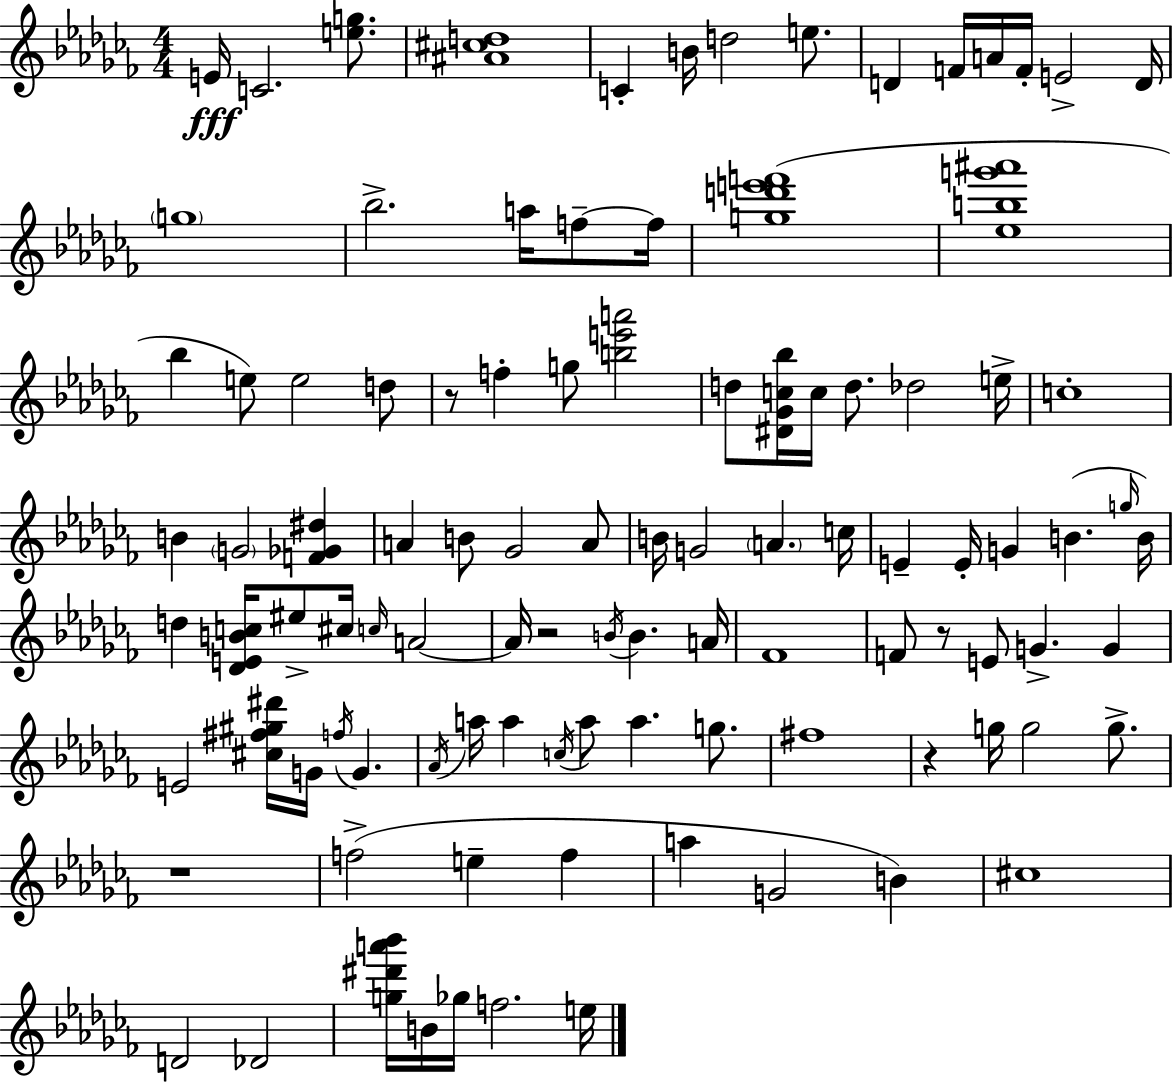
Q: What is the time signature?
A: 4/4